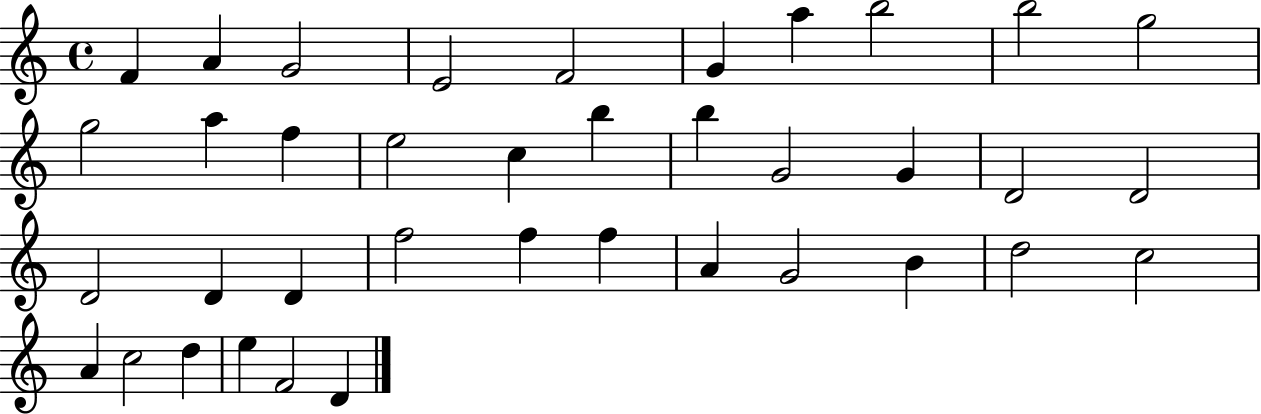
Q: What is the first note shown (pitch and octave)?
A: F4